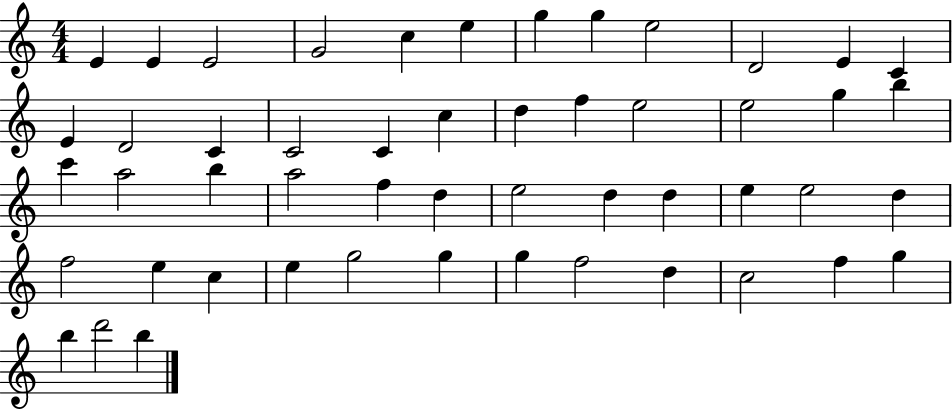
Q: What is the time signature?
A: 4/4